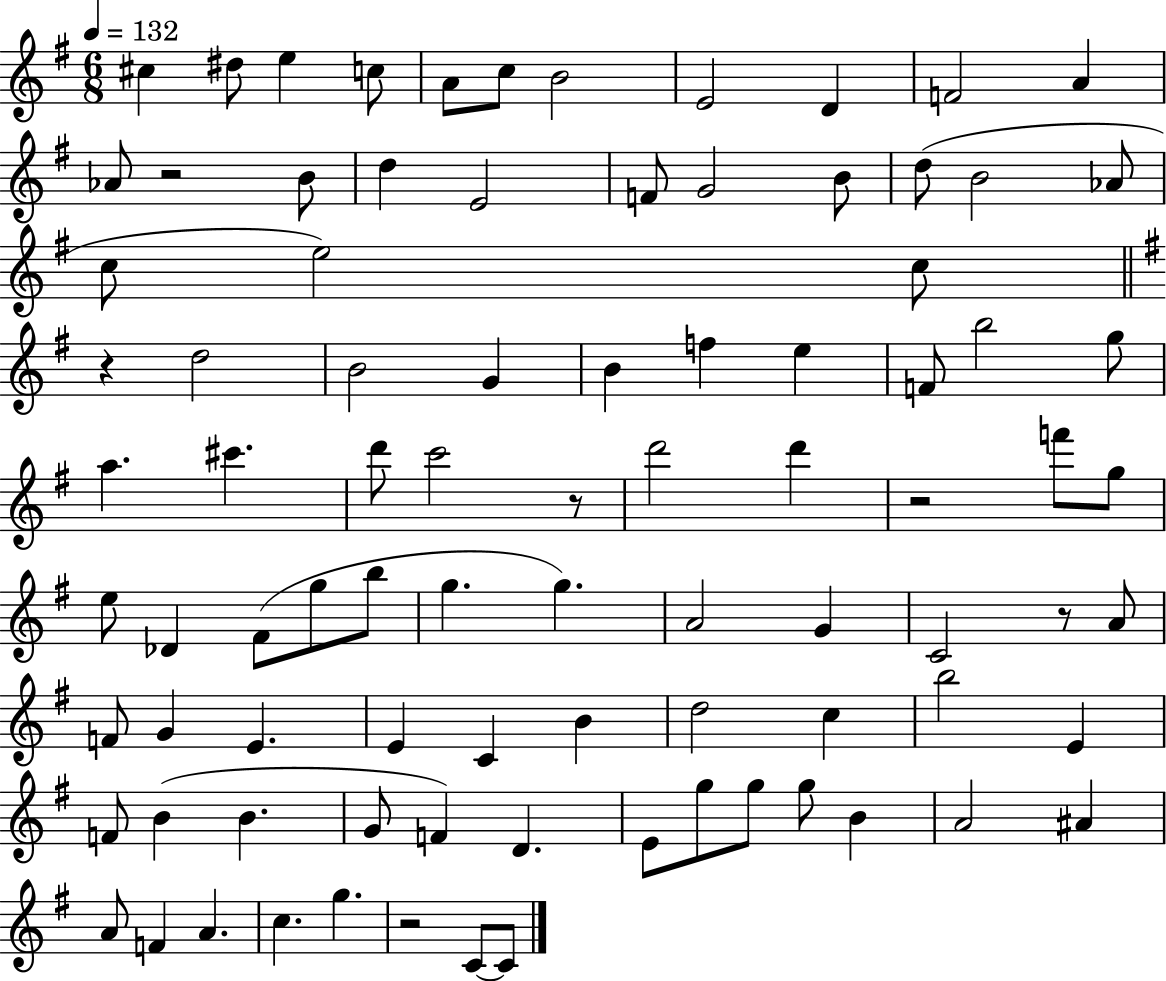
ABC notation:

X:1
T:
M:6/8
L:1/8
Q:1/4=132
K:G
^c2 ^d e2 =c | A c B4 | E4 D2 | =F4 A2 |
_A z4 B | d2 E4 | =F G4 B | (d B4 _A |
c e4) c ||
K:Em
z2 d4 | B4 G2 | B2 =f2 e2 | =F b4 g |
a3 ^c'3 | d' c'4 z | d'4 d'2 | z4 =f' g |
e _D2 (F g b | g3 g3) | A4 G2 | C4 z A |
=F G2 E3 | E2 C2 B2 | d4 c2 | b4 E2 |
=F (B2 B3 | G =F2) D3 | E g g g B2 | A4 ^A2 |
A =F2 A3 | c3 g3 | z4 C- C |]